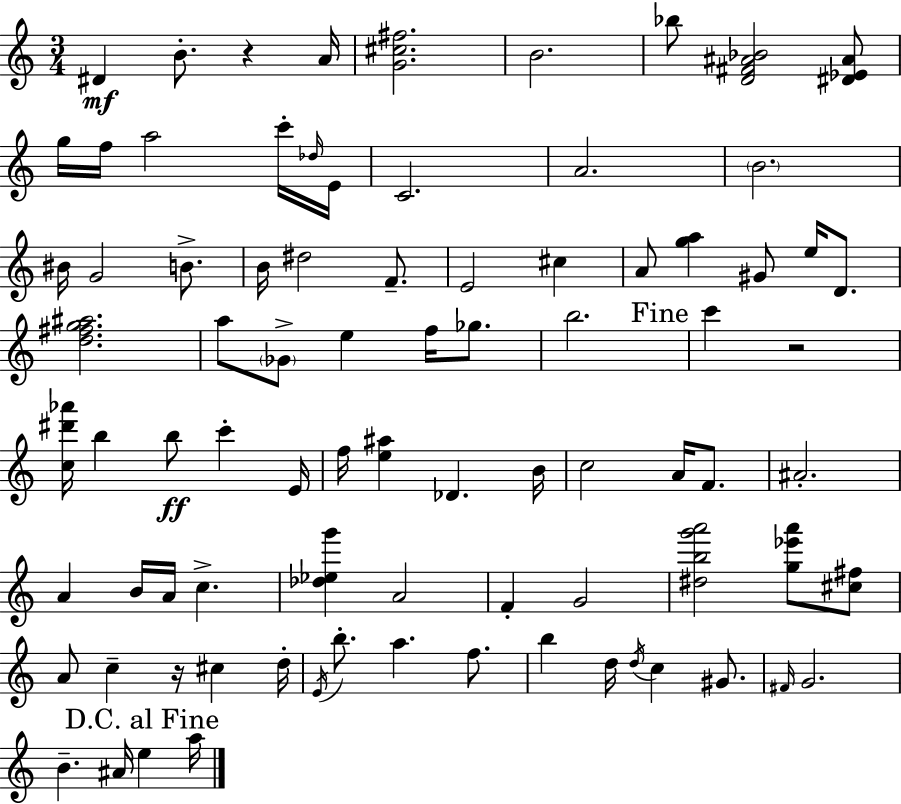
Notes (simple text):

D#4/q B4/e. R/q A4/s [G4,C#5,F#5]/h. B4/h. Bb5/e [D4,F#4,A#4,Bb4]/h [D#4,Eb4,A#4]/e G5/s F5/s A5/h C6/s {Db5/s} E4/s C4/h. A4/h. B4/h. B#4/s G4/h B4/e. B4/s D#5/h F4/e. E4/h C#5/q A4/e [G5,A5]/q G#4/e E5/s D4/e. [D5,F#5,G5,A#5]/h. A5/e Gb4/e E5/q F5/s Gb5/e. B5/h. C6/q R/h [C5,D#6,Ab6]/s B5/q B5/e C6/q E4/s F5/s [E5,A#5]/q Db4/q. B4/s C5/h A4/s F4/e. A#4/h. A4/q B4/s A4/s C5/q. [Db5,Eb5,G6]/q A4/h F4/q G4/h [D#5,B5,G6,A6]/h [G5,Eb6,A6]/e [C#5,F#5]/e A4/e C5/q R/s C#5/q D5/s {E4/s} B5/e. A5/q. F5/e. B5/q D5/s {D5/s} C5/q G#4/e. {F#4/s} G4/h. B4/q. A#4/s E5/q A5/s